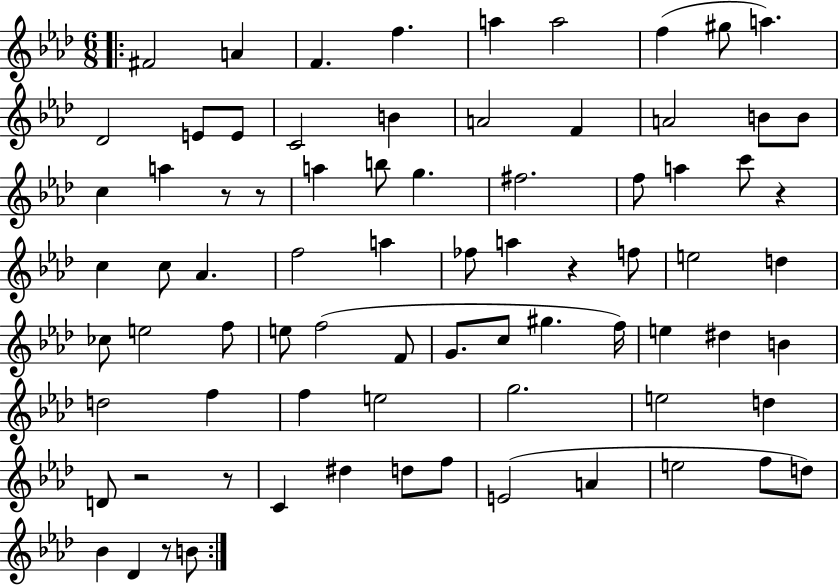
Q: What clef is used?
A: treble